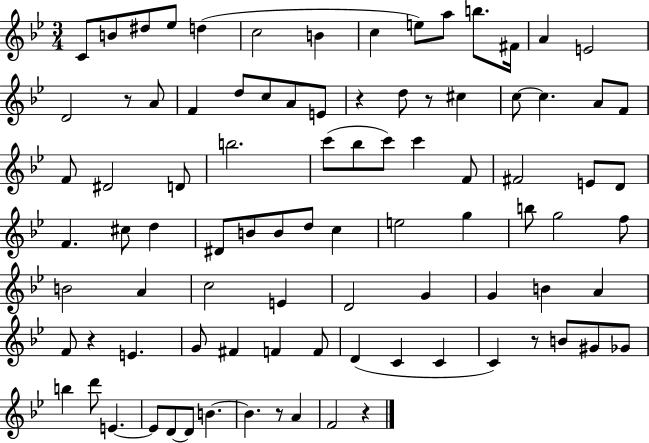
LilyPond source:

{
  \clef treble
  \numericTimeSignature
  \time 3/4
  \key bes \major
  c'8 b'8 dis''8 ees''8 d''4( | c''2 b'4 | c''4 e''8) a''8 b''8. fis'16 | a'4 e'2 | \break d'2 r8 a'8 | f'4 d''8 c''8 a'8 e'8 | r4 d''8 r8 cis''4 | c''8~ c''4. a'8 f'8 | \break f'8 dis'2 d'8 | b''2. | c'''8( bes''8 c'''8) c'''4 f'8 | fis'2 e'8 d'8 | \break f'4. cis''8 d''4 | dis'8 b'8 b'8 d''8 c''4 | e''2 g''4 | b''8 g''2 f''8 | \break b'2 a'4 | c''2 e'4 | d'2 g'4 | g'4 b'4 a'4 | \break f'8 r4 e'4. | g'8 fis'4 f'4 f'8 | d'4( c'4 c'4 | c'4) r8 b'8 gis'8 ges'8 | \break b''4 d'''8 e'4.~ | e'8 d'8~ d'8 b'4.~ | b'4. r8 a'4 | f'2 r4 | \break \bar "|."
}